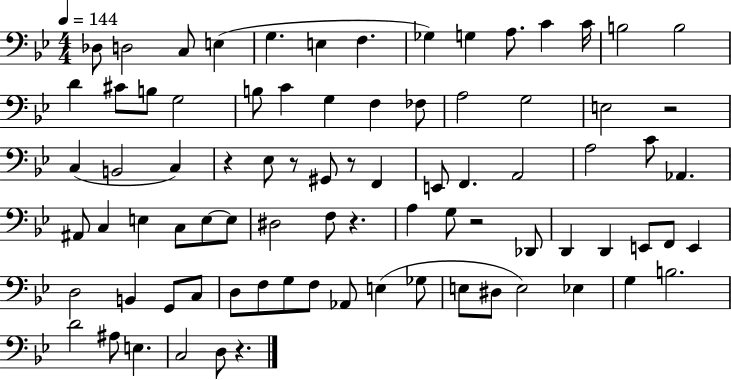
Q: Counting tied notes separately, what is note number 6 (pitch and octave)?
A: E3